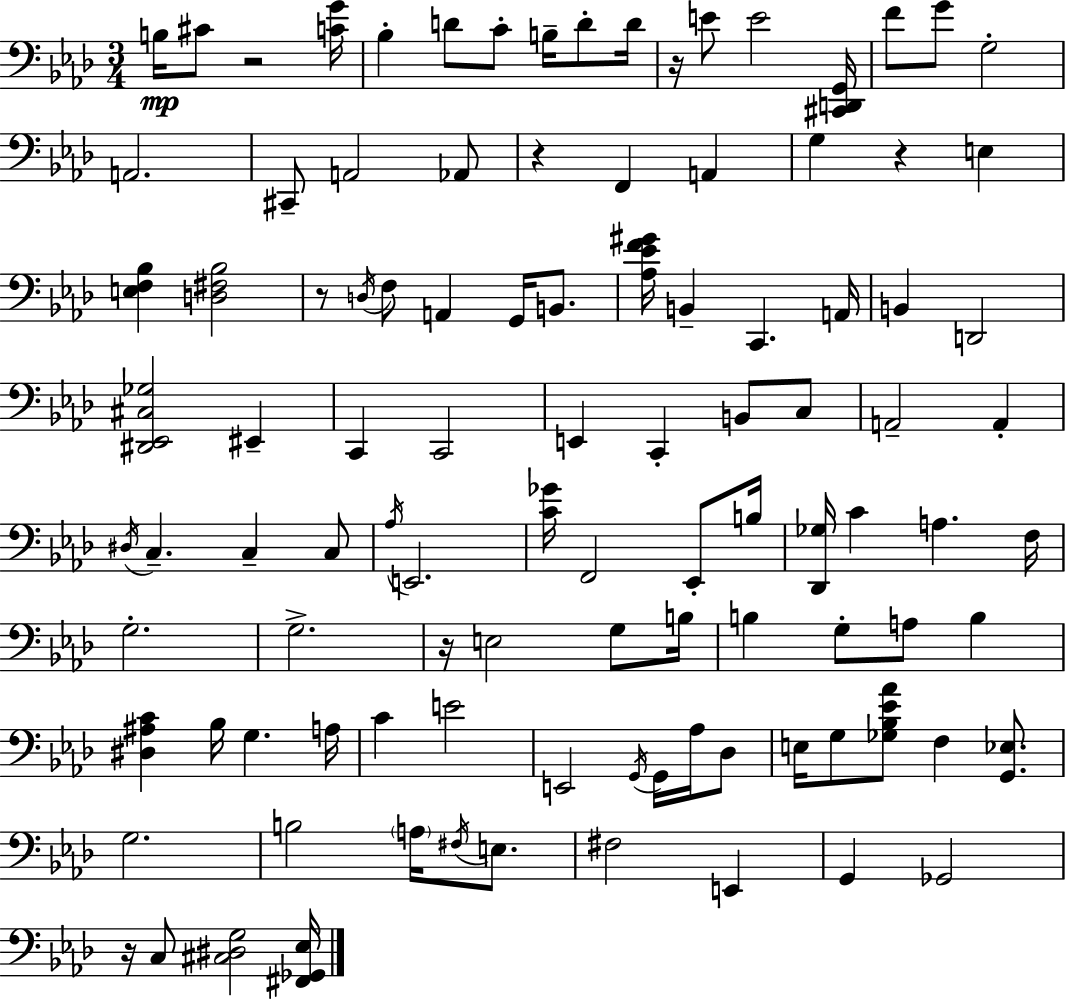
{
  \clef bass
  \numericTimeSignature
  \time 3/4
  \key f \minor
  b16\mp cis'8 r2 <c' g'>16 | bes4-. d'8 c'8-. b16-- d'8-. d'16 | r16 e'8 e'2 <cis, d, g,>16 | f'8 g'8 g2-. | \break a,2. | cis,8-- a,2 aes,8 | r4 f,4 a,4 | g4 r4 e4 | \break <e f bes>4 <d fis bes>2 | r8 \acciaccatura { d16 } f8 a,4 g,16 b,8. | <aes ees' f' gis'>16 b,4-- c,4. a,16 | b,4 d,2 | \break <dis, ees, cis ges>2 eis,4-- | c,4 c,2 | e,4 c,4-. b,8 c8 | a,2-- a,4-. | \break \acciaccatura { dis16 } c4.-- c4-- c8 | \acciaccatura { aes16 } e,2. | <c' ges'>16 f,2 ees,8-. b16 | <des, ges>16 c'4 a4. f16 | \break g2.-. | g2.-> | r16 e2 g8 b16 | b4 g8-. a8 b4 | \break <dis ais c'>4 bes16 g4. a16 | c'4 e'2 | e,2 \acciaccatura { g,16 } g,16 aes16 des8 | e16 g8 <ges bes ees' aes'>8 f4 <g, ees>8. | \break g2. | b2 \parenthesize a16 \acciaccatura { fis16 } e8. | fis2 e,4 | g,4 ges,2 | \break r16 c8 <cis dis g>2 <fis, ges, ees>16 | \bar "|."
}